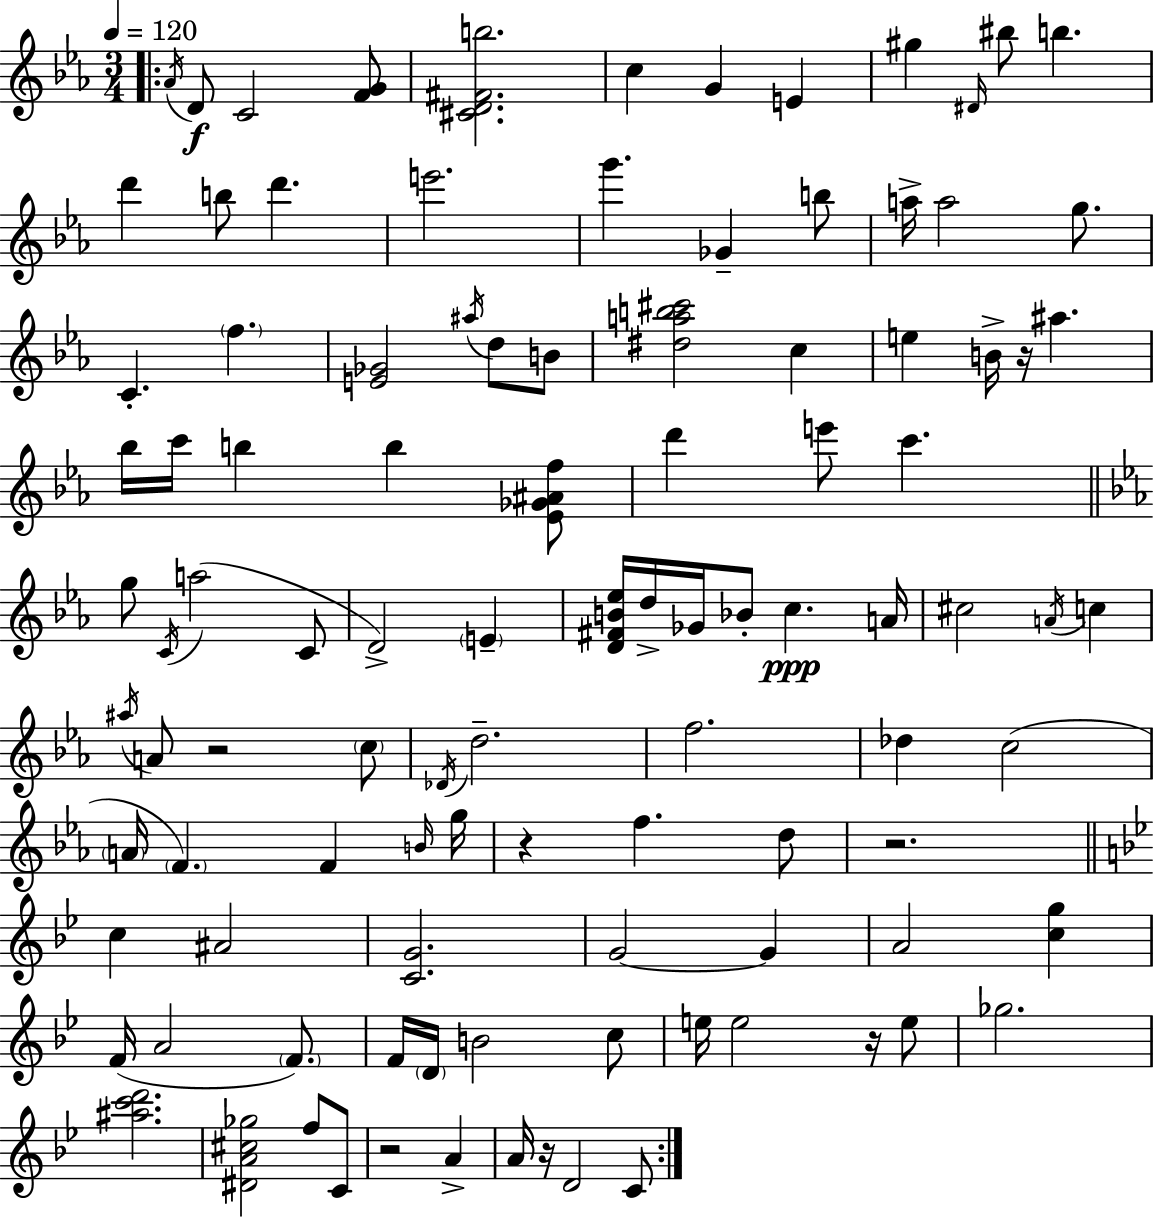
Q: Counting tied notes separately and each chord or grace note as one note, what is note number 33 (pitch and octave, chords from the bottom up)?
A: A#5